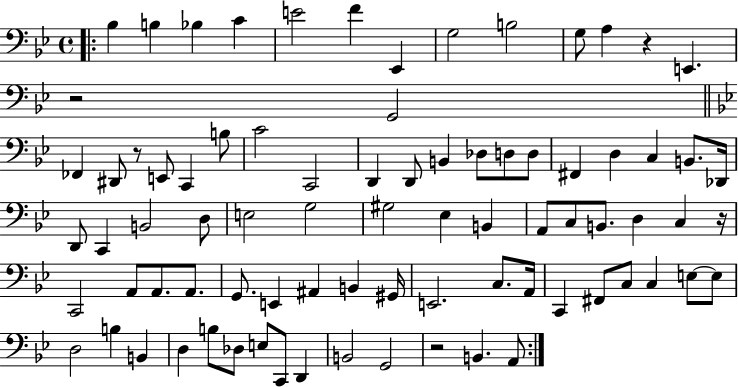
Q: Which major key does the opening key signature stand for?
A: Bb major